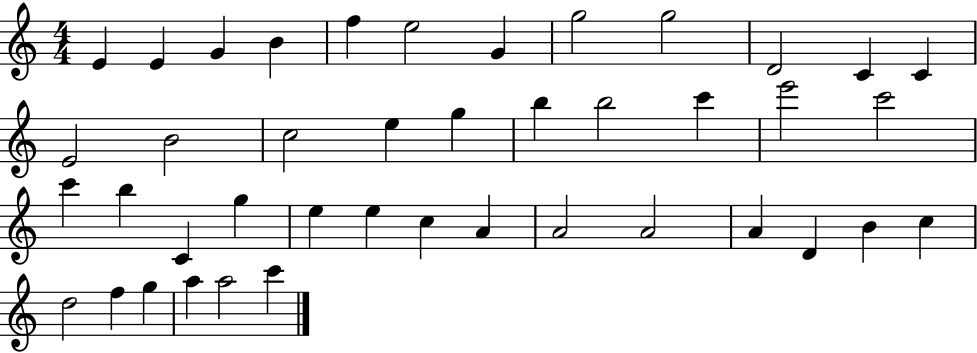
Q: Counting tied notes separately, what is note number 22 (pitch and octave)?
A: C6